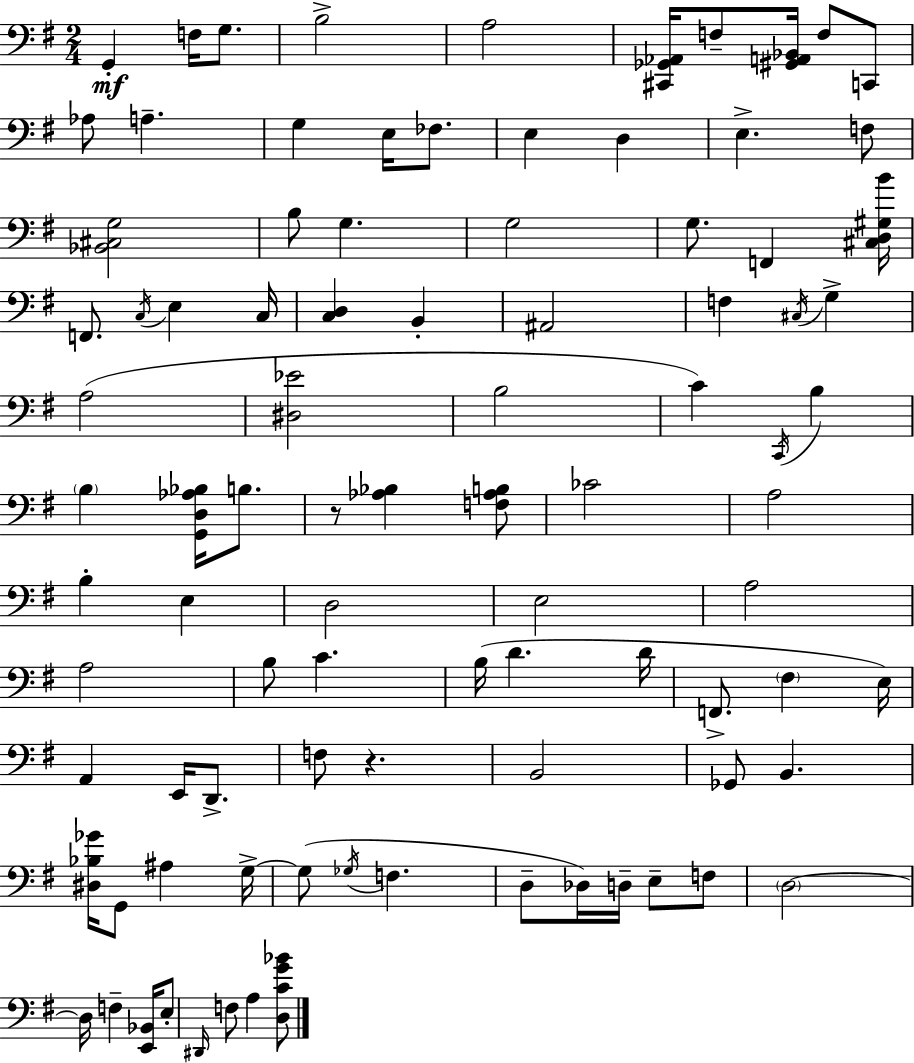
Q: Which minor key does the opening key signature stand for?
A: E minor